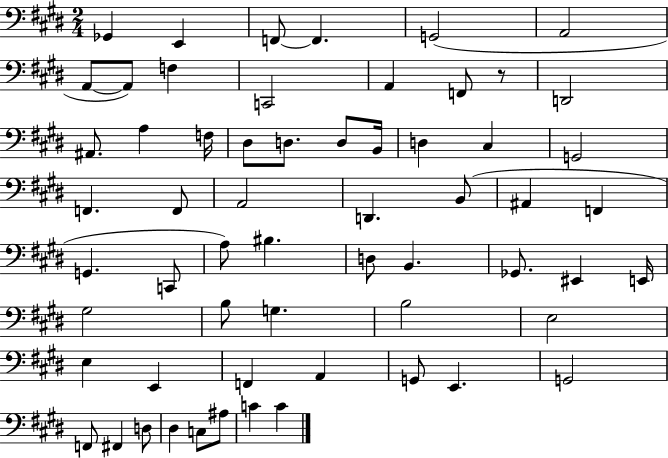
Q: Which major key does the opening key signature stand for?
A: E major